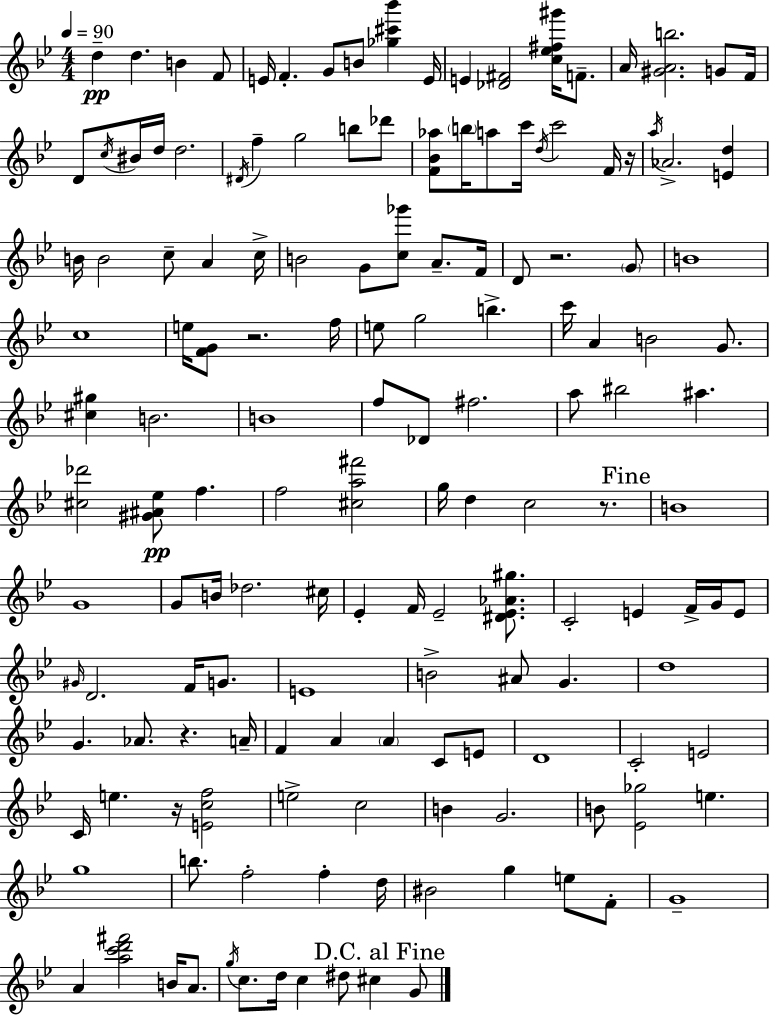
X:1
T:
M:4/4
L:1/8
Q:1/4=90
K:Bb
!pp!!tenuto!d2 d3 =B2 F | =E/2 .F3 G =B [_g^c'_b']2 =E/2 | =E2 [_D^F]4 [c_e^f^g']/2 !tenuto!=F3/2 | A/2 [^GA=b]6 =G F/2 |
D {/c/2} ^B/2 d/2 d6 | {/^D/2} !tenuto!f2 g4 =b _d' | [FB_a] =b/2 =a c'/2 {/d/2} c'4 F/2 z/2 | {/a/2} !accent!_A6 [=Ed]2 |
=B/2 =B4 !tenuto!c A2 !accent!c/2 | =B4 G [c_g'] !tenuto!A3/2 F/2 | D z6 G | =B8 |
c8 | =e/2 [FG] z6 f/2 | =e g4 !accent!=b3 | c'/2 A2 =B4 G3/2 |
[^c^g]2 =B6 | =B8 | f _D ^f6 | a ^b4 ^a3 |
[^c_d']4 !pp![^G^Ae] f3 | f4 [^ca^f']4 | g/2 d2 c4 z3/2 "^Fine"| =B8 |
G8 | G =B/2 _d6 ^c/2 | .E2 F/2 !tenuto!E4 [^DE_A^g]3/2 | .C4 =E2 !accent!F/2 G/2 =E |
{^G/2} D6 F/2 =G3/2 | =E8 | !accent!=B4 ^A G3 | d8 |
G3 _A3/2 z3 !tenuto!=A/2 | F2 A2 A2 C =E | D8 | .C4 =E4 |
C/2 =e3 z/2 [=Ecf]4 | !accent!=e4 c4 | =B2 G6 | =B [E_g]4 =e3 |
g8 | =b3/2 .f4 .f2 d/2 | ^B4 g2 =e .F | !tenuto!G8 |
A2 [ac'd'^f']4 =B/2 A3/2 | {/g/2} c3/2 d/2 c2 ^d ^c2 G "^D.C. al Fine"|]